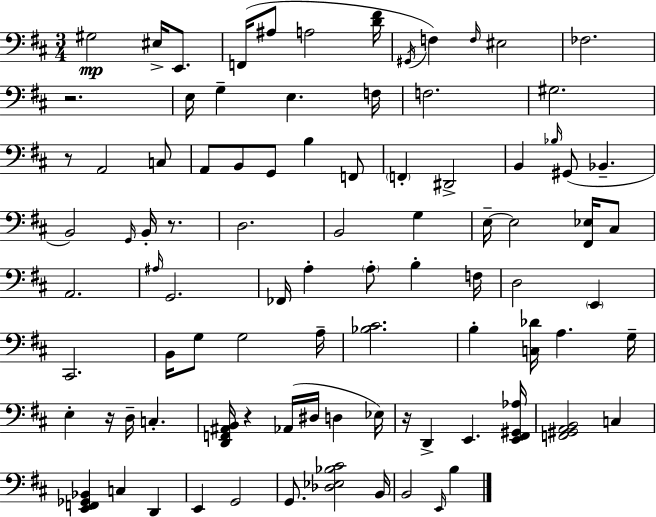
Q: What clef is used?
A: bass